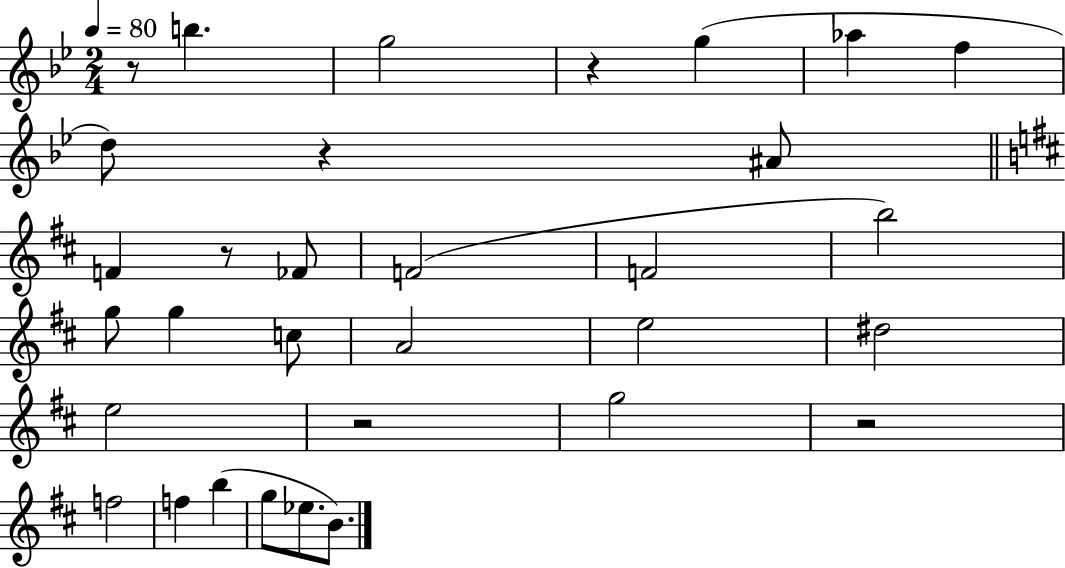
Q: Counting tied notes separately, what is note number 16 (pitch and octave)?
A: A4